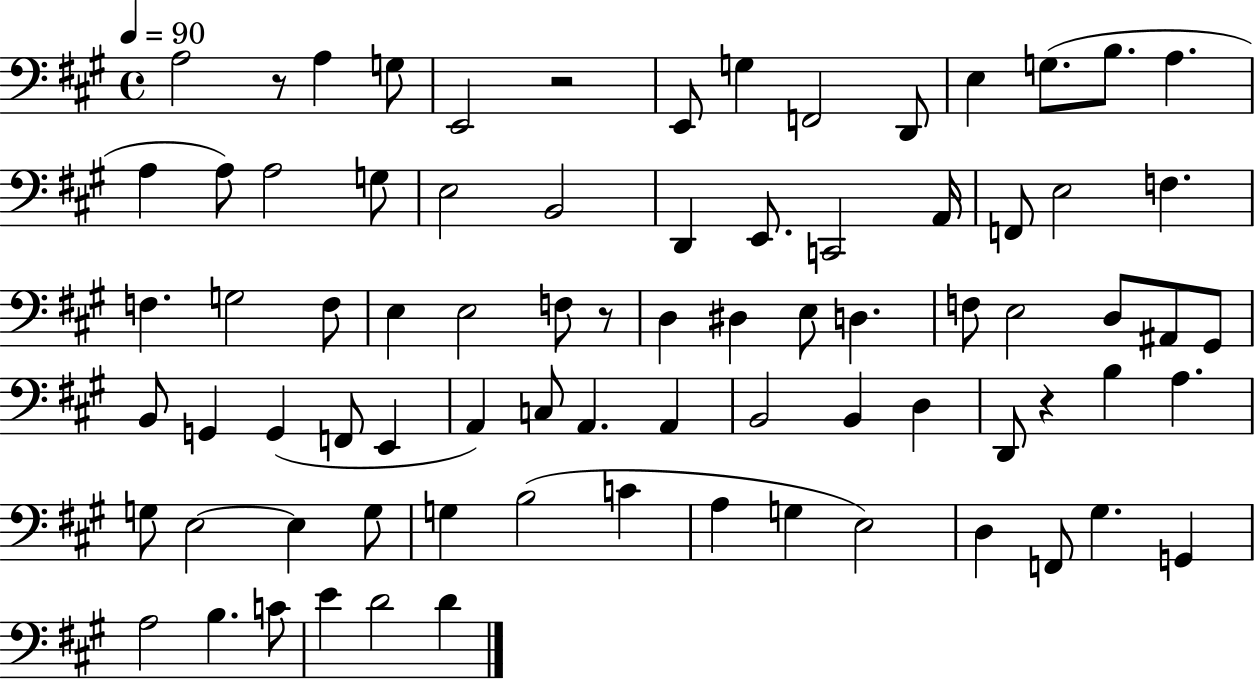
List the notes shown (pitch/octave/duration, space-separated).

A3/h R/e A3/q G3/e E2/h R/h E2/e G3/q F2/h D2/e E3/q G3/e. B3/e. A3/q. A3/q A3/e A3/h G3/e E3/h B2/h D2/q E2/e. C2/h A2/s F2/e E3/h F3/q. F3/q. G3/h F3/e E3/q E3/h F3/e R/e D3/q D#3/q E3/e D3/q. F3/e E3/h D3/e A#2/e G#2/e B2/e G2/q G2/q F2/e E2/q A2/q C3/e A2/q. A2/q B2/h B2/q D3/q D2/e R/q B3/q A3/q. G3/e E3/h E3/q G3/e G3/q B3/h C4/q A3/q G3/q E3/h D3/q F2/e G#3/q. G2/q A3/h B3/q. C4/e E4/q D4/h D4/q